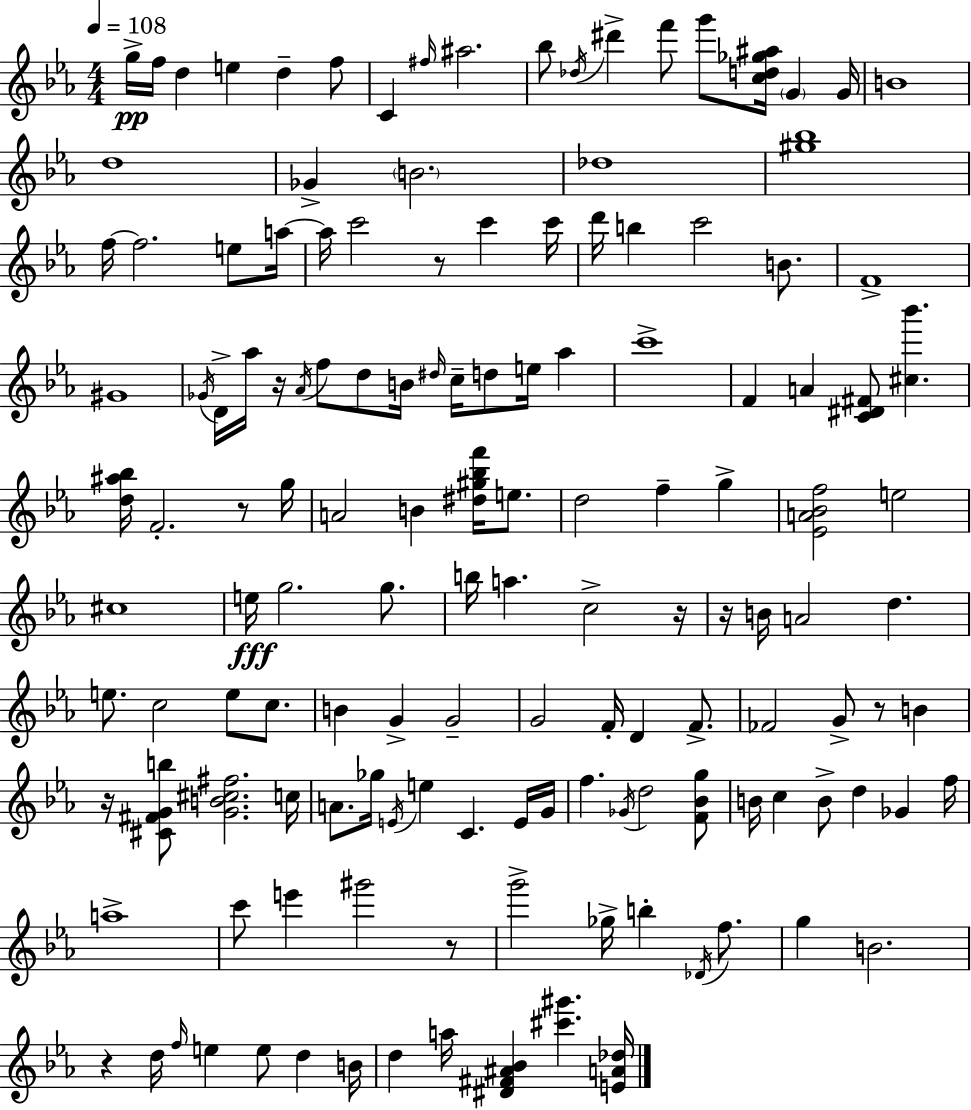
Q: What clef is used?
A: treble